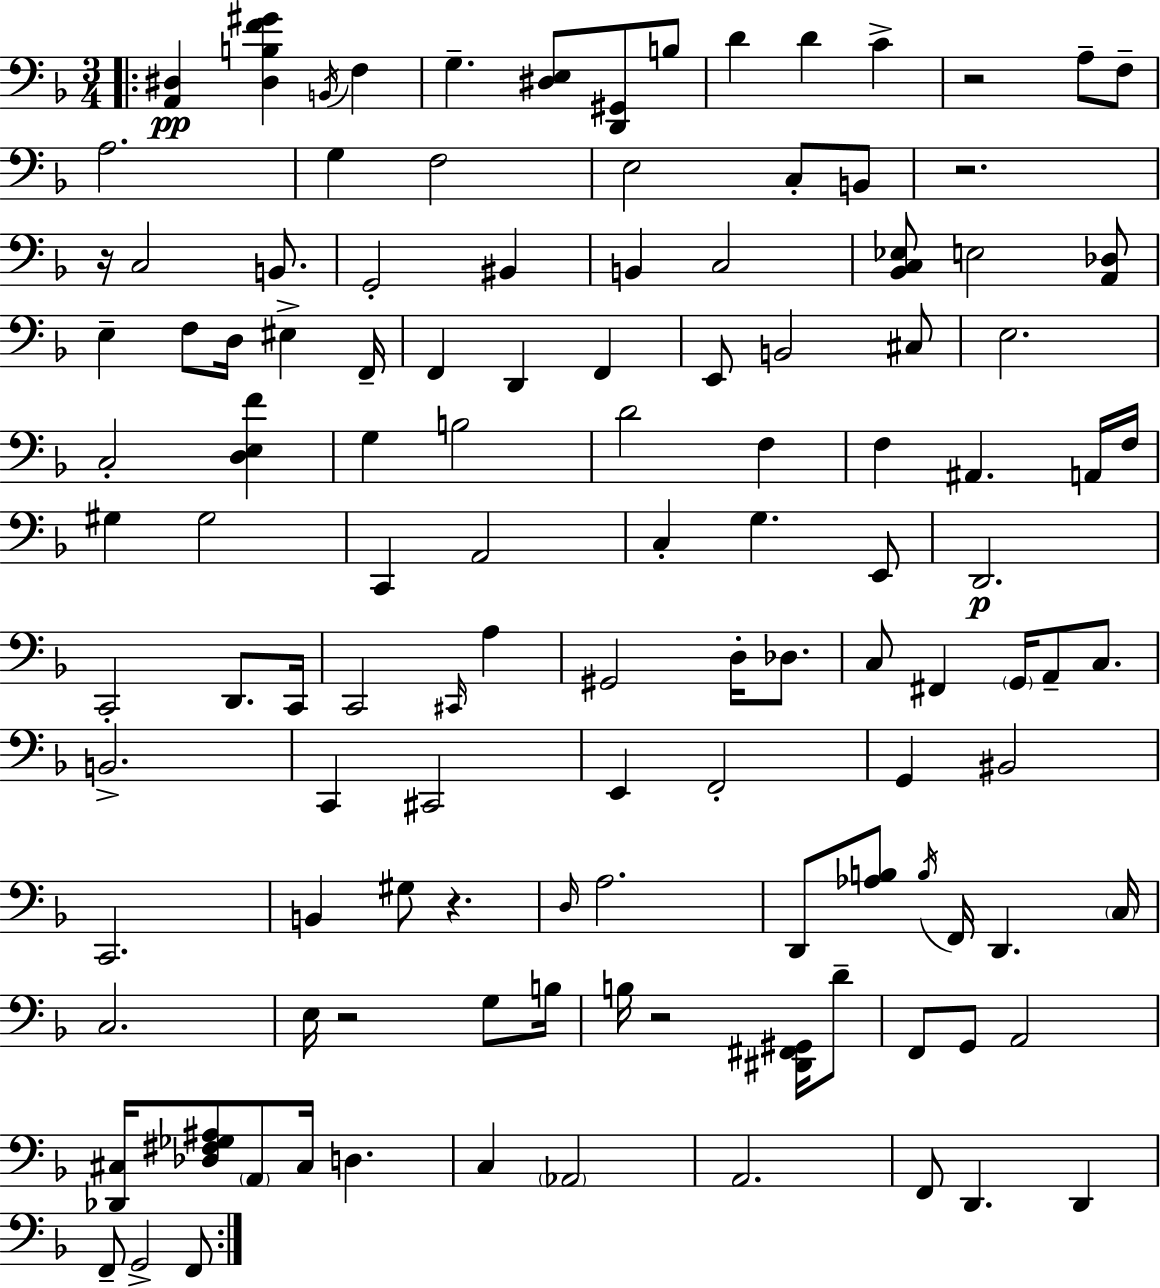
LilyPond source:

{
  \clef bass
  \numericTimeSignature
  \time 3/4
  \key f \major
  \repeat volta 2 { \bar ".|:" <a, dis>4\pp <dis b f' gis'>4 \acciaccatura { b,16 } f4 | g4.-- <dis e>8 <d, gis,>8 b8 | d'4 d'4 c'4-> | r2 a8-- f8-- | \break a2. | g4 f2 | e2 c8-. b,8 | r2. | \break r16 c2 b,8. | g,2-. bis,4 | b,4 c2 | <bes, c ees>8 e2 <a, des>8 | \break e4-- f8 d16 eis4-> f,16-- | f,4 d,4 f,4 | e,8 b,2 cis8 | e2. | \break c2-. <d e f'>4 | g4 b2 | d'2 f4 | f4 ais,4. a,16 f16 | \break gis4 gis2 | c,4 a,2 | c4-. g4. e,8 | d,2.\p | \break c,2-. d,8. c,16 | c,2 \grace { cis,16 } a4 | gis,2 d16-. des8. | c8 fis,4 \parenthesize g,16 a,8-- c8. | \break b,2.-> | c,4 cis,2 | e,4 f,2-. | g,4 bis,2 | \break c,2. | b,4 gis8 r4. | \grace { d16 } a2. | d,8 <aes b>8 \acciaccatura { b16 } f,16 d,4. \parenthesize c16 | \break c2. | e16 r2 g8 b16 | b16 r2 <dis, fis, gis,>16 d'8-- | f,8 g,8 a,2 | \break <des, cis>16 <des fis ges ais>8 \parenthesize a,8 cis16 d4. | c4 \parenthesize aes,2 | a,2. | f,8 d,4. d,4 | \break f,8-- g,2-> f,8 | }
}